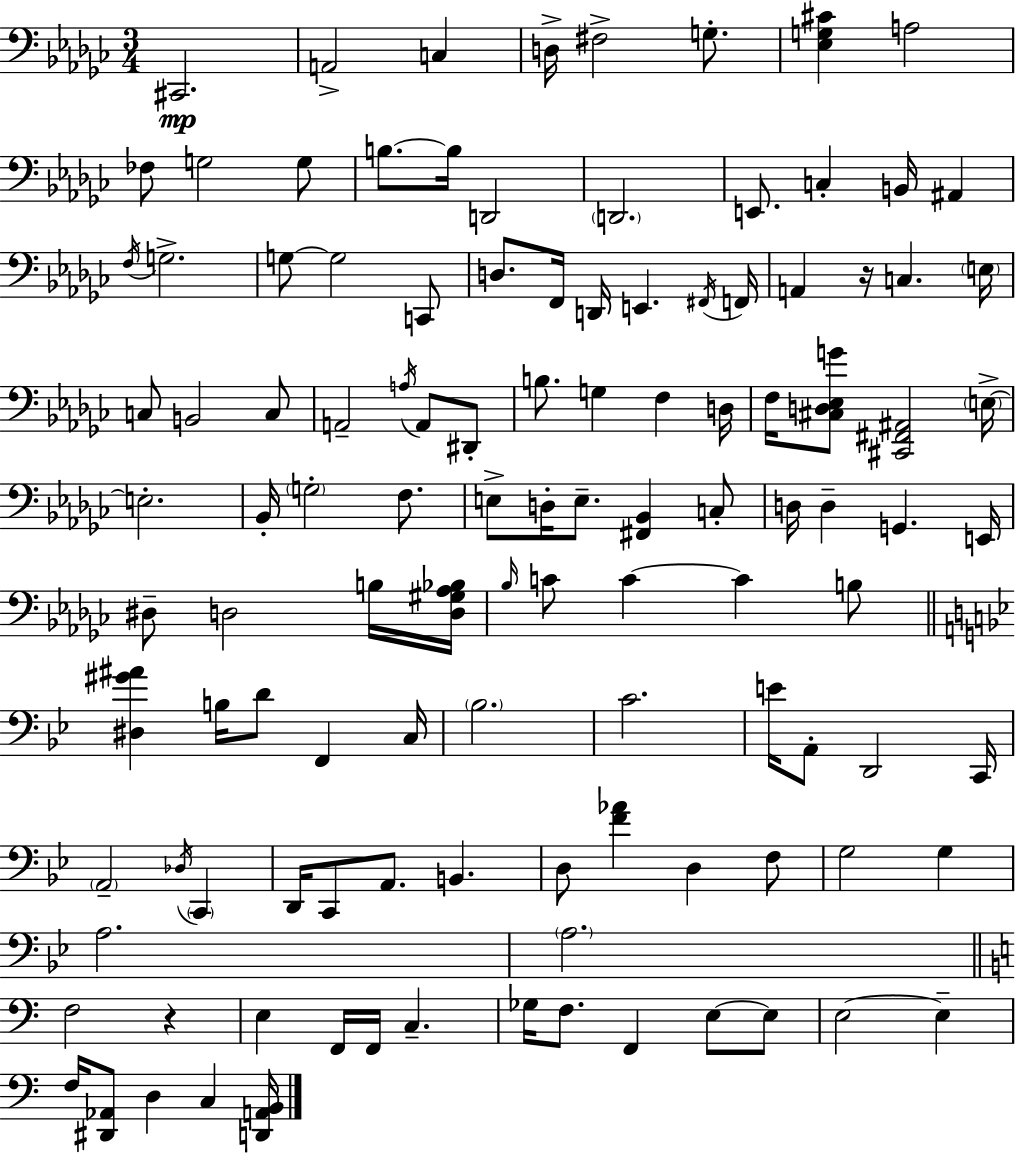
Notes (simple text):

C#2/h. A2/h C3/q D3/s F#3/h G3/e. [Eb3,G3,C#4]/q A3/h Fb3/e G3/h G3/e B3/e. B3/s D2/h D2/h. E2/e. C3/q B2/s A#2/q {F3/s} G3/h. G3/e G3/h C2/e D3/e. F2/s D2/s E2/q. {F#2/s} F2/s A2/q R/s C3/q. E3/s C3/e B2/h C3/e A2/h {A3/s} A2/e D#2/e B3/e. G3/q F3/q D3/s F3/s [C#3,D3,Eb3,G4]/e [C#2,F#2,A#2]/h E3/s E3/h. Bb2/s G3/h F3/e. E3/e D3/s E3/e. [F#2,Bb2]/q C3/e D3/s D3/q G2/q. E2/s D#3/e D3/h B3/s [D3,G#3,Ab3,Bb3]/s {Bb3/s} C4/e C4/q C4/q B3/e [D#3,G#4,A#4]/q B3/s D4/e F2/q C3/s Bb3/h. C4/h. E4/s A2/e D2/h C2/s A2/h {Db3/s} C2/q D2/s C2/e A2/e. B2/q. D3/e [F4,Ab4]/q D3/q F3/e G3/h G3/q A3/h. A3/h. F3/h R/q E3/q F2/s F2/s C3/q. Gb3/s F3/e. F2/q E3/e E3/e E3/h E3/q F3/s [D#2,Ab2]/e D3/q C3/q [D2,A2,B2]/s